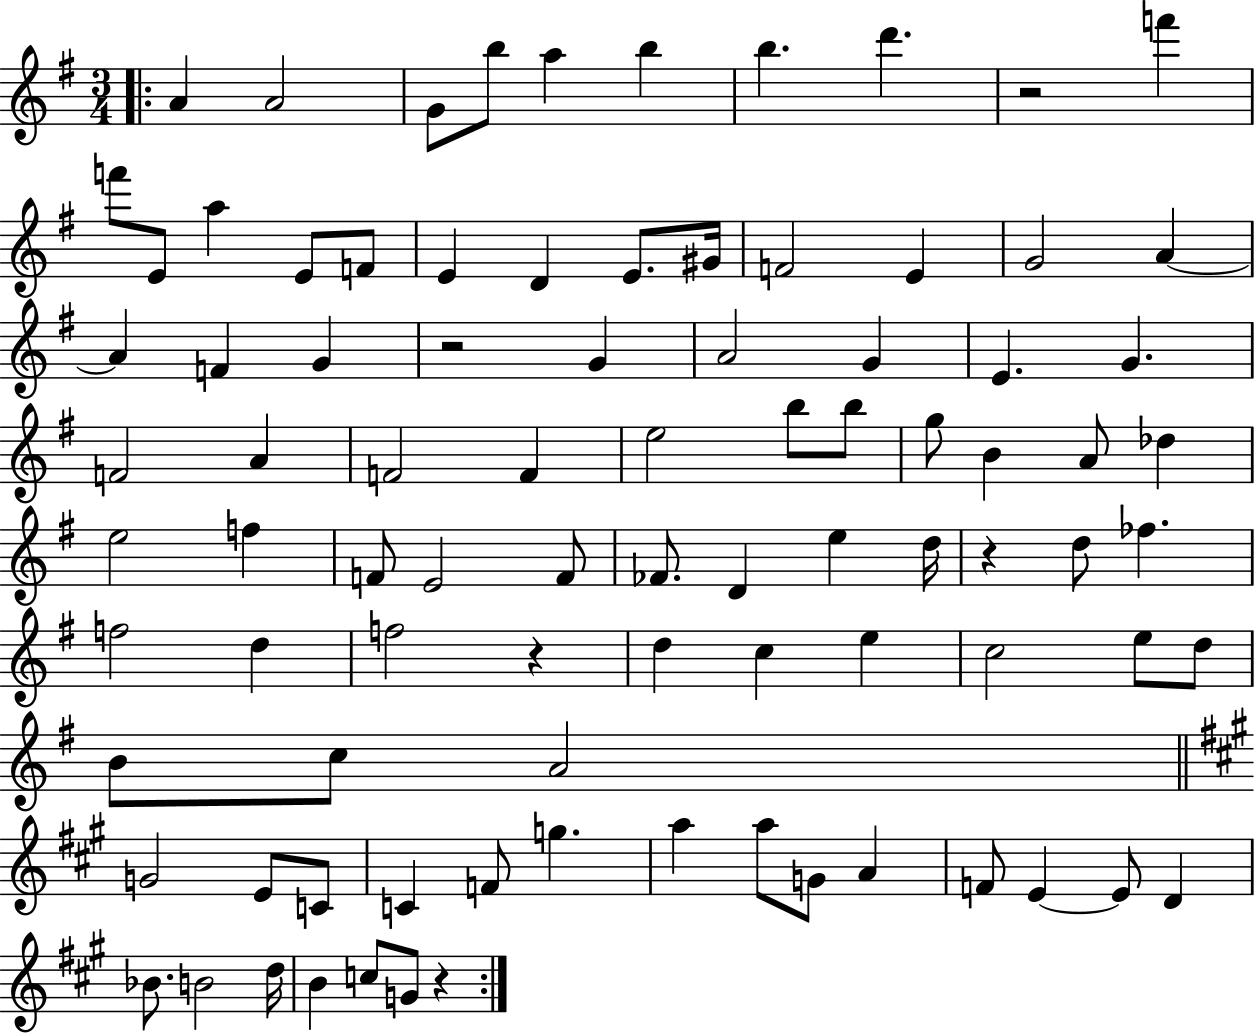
X:1
T:
M:3/4
L:1/8
K:G
|: A2 A4 | G b a2 b2 | b3 d'3 | z4 =f'2 |
=f' E a2 E =F | E2 D2 E3/2 ^G/2 | =F4 E2 | G4 A2- |
A2 =F2 G2 | z4 G2 | A4 G2 | E3 G3 |
=F4 A2 | =F4 =F2 | e4 b b | g B2 A _d2 |
e4 =f2 | =F E4 =F | _F3/2 D2 e2 d/2 | z2 d _f3 |
=f4 d2 | =f4 z2 | d2 c2 e2 | c4 e d |
B c A4 ||
K:A
=G4 E =C | =C2 =F =g3 | a2 a =G A2 | =F E2- E D2 |
_B3/2 =B4 d/2 | B2 =c =G z2 :|